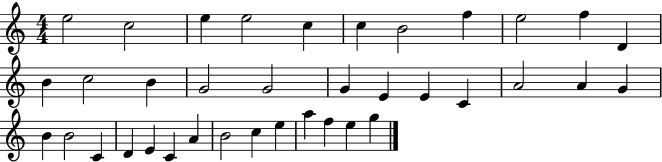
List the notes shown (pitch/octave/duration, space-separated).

E5/h C5/h E5/q E5/h C5/q C5/q B4/h F5/q E5/h F5/q D4/q B4/q C5/h B4/q G4/h G4/h G4/q E4/q E4/q C4/q A4/h A4/q G4/q B4/q B4/h C4/q D4/q E4/q C4/q A4/q B4/h C5/q E5/q A5/q F5/q E5/q G5/q